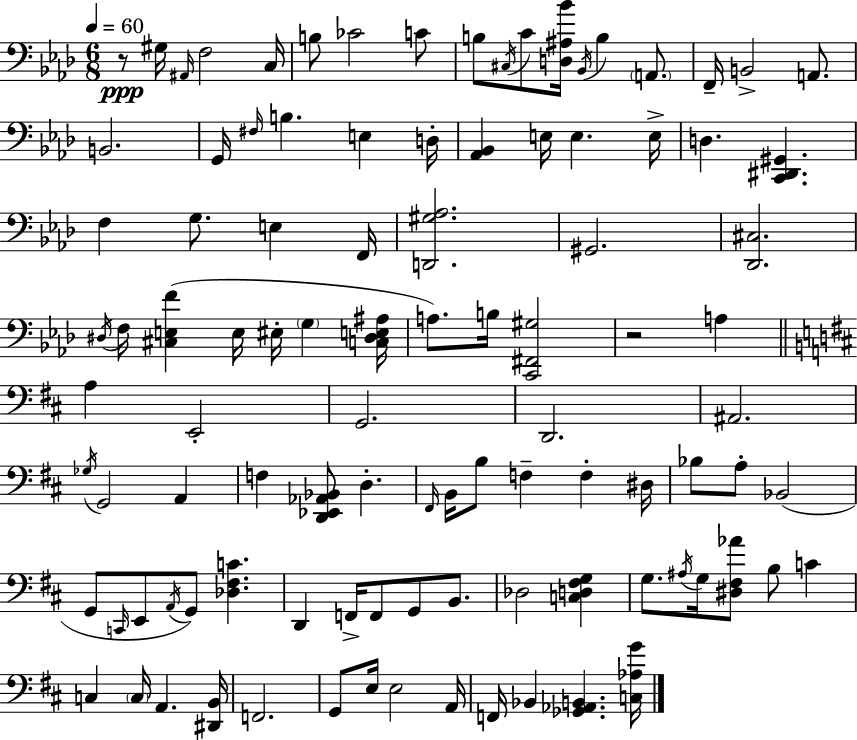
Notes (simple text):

R/e G#3/s {A#2/s} F3/h C3/s B3/e Cb4/h C4/e B3/e {C#3/s} C4/e [D3,A#3,Bb4]/s {Bb2/s} B3/q A2/e. F2/s B2/h A2/e. B2/h. G2/s {F#3/s} B3/q. E3/q D3/s [Ab2,Bb2]/q E3/s E3/q. E3/s D3/q. [C2,D#2,G#2]/q. F3/q G3/e. E3/q F2/s [D2,G#3,Ab3]/h. G#2/h. [Db2,C#3]/h. {D#3/s} F3/s [C#3,E3,F4]/q E3/s E#3/s G3/q [C3,D#3,E3,A#3]/s A3/e. B3/s [C2,F#2,G#3]/h R/h A3/q A3/q E2/h G2/h. D2/h. A#2/h. {Gb3/s} G2/h A2/q F3/q [D2,Eb2,Ab2,Bb2]/e D3/q. {F#2/s} B2/s B3/e F3/q F3/q D#3/s Bb3/e A3/e Bb2/h G2/e {C2/s} E2/e {A2/s} G2/e [Db3,F#3,C4]/q. D2/q F2/s F2/e G2/e B2/e. Db3/h [C3,D3,F#3,G3]/q G3/e. {A#3/s} G3/s [D#3,F#3,Ab4]/e B3/e C4/q C3/q C3/s A2/q. [D#2,B2]/s F2/h. G2/e E3/s E3/h A2/s F2/s Bb2/q [Gb2,Ab2,B2]/q. [C3,Ab3,G4]/s